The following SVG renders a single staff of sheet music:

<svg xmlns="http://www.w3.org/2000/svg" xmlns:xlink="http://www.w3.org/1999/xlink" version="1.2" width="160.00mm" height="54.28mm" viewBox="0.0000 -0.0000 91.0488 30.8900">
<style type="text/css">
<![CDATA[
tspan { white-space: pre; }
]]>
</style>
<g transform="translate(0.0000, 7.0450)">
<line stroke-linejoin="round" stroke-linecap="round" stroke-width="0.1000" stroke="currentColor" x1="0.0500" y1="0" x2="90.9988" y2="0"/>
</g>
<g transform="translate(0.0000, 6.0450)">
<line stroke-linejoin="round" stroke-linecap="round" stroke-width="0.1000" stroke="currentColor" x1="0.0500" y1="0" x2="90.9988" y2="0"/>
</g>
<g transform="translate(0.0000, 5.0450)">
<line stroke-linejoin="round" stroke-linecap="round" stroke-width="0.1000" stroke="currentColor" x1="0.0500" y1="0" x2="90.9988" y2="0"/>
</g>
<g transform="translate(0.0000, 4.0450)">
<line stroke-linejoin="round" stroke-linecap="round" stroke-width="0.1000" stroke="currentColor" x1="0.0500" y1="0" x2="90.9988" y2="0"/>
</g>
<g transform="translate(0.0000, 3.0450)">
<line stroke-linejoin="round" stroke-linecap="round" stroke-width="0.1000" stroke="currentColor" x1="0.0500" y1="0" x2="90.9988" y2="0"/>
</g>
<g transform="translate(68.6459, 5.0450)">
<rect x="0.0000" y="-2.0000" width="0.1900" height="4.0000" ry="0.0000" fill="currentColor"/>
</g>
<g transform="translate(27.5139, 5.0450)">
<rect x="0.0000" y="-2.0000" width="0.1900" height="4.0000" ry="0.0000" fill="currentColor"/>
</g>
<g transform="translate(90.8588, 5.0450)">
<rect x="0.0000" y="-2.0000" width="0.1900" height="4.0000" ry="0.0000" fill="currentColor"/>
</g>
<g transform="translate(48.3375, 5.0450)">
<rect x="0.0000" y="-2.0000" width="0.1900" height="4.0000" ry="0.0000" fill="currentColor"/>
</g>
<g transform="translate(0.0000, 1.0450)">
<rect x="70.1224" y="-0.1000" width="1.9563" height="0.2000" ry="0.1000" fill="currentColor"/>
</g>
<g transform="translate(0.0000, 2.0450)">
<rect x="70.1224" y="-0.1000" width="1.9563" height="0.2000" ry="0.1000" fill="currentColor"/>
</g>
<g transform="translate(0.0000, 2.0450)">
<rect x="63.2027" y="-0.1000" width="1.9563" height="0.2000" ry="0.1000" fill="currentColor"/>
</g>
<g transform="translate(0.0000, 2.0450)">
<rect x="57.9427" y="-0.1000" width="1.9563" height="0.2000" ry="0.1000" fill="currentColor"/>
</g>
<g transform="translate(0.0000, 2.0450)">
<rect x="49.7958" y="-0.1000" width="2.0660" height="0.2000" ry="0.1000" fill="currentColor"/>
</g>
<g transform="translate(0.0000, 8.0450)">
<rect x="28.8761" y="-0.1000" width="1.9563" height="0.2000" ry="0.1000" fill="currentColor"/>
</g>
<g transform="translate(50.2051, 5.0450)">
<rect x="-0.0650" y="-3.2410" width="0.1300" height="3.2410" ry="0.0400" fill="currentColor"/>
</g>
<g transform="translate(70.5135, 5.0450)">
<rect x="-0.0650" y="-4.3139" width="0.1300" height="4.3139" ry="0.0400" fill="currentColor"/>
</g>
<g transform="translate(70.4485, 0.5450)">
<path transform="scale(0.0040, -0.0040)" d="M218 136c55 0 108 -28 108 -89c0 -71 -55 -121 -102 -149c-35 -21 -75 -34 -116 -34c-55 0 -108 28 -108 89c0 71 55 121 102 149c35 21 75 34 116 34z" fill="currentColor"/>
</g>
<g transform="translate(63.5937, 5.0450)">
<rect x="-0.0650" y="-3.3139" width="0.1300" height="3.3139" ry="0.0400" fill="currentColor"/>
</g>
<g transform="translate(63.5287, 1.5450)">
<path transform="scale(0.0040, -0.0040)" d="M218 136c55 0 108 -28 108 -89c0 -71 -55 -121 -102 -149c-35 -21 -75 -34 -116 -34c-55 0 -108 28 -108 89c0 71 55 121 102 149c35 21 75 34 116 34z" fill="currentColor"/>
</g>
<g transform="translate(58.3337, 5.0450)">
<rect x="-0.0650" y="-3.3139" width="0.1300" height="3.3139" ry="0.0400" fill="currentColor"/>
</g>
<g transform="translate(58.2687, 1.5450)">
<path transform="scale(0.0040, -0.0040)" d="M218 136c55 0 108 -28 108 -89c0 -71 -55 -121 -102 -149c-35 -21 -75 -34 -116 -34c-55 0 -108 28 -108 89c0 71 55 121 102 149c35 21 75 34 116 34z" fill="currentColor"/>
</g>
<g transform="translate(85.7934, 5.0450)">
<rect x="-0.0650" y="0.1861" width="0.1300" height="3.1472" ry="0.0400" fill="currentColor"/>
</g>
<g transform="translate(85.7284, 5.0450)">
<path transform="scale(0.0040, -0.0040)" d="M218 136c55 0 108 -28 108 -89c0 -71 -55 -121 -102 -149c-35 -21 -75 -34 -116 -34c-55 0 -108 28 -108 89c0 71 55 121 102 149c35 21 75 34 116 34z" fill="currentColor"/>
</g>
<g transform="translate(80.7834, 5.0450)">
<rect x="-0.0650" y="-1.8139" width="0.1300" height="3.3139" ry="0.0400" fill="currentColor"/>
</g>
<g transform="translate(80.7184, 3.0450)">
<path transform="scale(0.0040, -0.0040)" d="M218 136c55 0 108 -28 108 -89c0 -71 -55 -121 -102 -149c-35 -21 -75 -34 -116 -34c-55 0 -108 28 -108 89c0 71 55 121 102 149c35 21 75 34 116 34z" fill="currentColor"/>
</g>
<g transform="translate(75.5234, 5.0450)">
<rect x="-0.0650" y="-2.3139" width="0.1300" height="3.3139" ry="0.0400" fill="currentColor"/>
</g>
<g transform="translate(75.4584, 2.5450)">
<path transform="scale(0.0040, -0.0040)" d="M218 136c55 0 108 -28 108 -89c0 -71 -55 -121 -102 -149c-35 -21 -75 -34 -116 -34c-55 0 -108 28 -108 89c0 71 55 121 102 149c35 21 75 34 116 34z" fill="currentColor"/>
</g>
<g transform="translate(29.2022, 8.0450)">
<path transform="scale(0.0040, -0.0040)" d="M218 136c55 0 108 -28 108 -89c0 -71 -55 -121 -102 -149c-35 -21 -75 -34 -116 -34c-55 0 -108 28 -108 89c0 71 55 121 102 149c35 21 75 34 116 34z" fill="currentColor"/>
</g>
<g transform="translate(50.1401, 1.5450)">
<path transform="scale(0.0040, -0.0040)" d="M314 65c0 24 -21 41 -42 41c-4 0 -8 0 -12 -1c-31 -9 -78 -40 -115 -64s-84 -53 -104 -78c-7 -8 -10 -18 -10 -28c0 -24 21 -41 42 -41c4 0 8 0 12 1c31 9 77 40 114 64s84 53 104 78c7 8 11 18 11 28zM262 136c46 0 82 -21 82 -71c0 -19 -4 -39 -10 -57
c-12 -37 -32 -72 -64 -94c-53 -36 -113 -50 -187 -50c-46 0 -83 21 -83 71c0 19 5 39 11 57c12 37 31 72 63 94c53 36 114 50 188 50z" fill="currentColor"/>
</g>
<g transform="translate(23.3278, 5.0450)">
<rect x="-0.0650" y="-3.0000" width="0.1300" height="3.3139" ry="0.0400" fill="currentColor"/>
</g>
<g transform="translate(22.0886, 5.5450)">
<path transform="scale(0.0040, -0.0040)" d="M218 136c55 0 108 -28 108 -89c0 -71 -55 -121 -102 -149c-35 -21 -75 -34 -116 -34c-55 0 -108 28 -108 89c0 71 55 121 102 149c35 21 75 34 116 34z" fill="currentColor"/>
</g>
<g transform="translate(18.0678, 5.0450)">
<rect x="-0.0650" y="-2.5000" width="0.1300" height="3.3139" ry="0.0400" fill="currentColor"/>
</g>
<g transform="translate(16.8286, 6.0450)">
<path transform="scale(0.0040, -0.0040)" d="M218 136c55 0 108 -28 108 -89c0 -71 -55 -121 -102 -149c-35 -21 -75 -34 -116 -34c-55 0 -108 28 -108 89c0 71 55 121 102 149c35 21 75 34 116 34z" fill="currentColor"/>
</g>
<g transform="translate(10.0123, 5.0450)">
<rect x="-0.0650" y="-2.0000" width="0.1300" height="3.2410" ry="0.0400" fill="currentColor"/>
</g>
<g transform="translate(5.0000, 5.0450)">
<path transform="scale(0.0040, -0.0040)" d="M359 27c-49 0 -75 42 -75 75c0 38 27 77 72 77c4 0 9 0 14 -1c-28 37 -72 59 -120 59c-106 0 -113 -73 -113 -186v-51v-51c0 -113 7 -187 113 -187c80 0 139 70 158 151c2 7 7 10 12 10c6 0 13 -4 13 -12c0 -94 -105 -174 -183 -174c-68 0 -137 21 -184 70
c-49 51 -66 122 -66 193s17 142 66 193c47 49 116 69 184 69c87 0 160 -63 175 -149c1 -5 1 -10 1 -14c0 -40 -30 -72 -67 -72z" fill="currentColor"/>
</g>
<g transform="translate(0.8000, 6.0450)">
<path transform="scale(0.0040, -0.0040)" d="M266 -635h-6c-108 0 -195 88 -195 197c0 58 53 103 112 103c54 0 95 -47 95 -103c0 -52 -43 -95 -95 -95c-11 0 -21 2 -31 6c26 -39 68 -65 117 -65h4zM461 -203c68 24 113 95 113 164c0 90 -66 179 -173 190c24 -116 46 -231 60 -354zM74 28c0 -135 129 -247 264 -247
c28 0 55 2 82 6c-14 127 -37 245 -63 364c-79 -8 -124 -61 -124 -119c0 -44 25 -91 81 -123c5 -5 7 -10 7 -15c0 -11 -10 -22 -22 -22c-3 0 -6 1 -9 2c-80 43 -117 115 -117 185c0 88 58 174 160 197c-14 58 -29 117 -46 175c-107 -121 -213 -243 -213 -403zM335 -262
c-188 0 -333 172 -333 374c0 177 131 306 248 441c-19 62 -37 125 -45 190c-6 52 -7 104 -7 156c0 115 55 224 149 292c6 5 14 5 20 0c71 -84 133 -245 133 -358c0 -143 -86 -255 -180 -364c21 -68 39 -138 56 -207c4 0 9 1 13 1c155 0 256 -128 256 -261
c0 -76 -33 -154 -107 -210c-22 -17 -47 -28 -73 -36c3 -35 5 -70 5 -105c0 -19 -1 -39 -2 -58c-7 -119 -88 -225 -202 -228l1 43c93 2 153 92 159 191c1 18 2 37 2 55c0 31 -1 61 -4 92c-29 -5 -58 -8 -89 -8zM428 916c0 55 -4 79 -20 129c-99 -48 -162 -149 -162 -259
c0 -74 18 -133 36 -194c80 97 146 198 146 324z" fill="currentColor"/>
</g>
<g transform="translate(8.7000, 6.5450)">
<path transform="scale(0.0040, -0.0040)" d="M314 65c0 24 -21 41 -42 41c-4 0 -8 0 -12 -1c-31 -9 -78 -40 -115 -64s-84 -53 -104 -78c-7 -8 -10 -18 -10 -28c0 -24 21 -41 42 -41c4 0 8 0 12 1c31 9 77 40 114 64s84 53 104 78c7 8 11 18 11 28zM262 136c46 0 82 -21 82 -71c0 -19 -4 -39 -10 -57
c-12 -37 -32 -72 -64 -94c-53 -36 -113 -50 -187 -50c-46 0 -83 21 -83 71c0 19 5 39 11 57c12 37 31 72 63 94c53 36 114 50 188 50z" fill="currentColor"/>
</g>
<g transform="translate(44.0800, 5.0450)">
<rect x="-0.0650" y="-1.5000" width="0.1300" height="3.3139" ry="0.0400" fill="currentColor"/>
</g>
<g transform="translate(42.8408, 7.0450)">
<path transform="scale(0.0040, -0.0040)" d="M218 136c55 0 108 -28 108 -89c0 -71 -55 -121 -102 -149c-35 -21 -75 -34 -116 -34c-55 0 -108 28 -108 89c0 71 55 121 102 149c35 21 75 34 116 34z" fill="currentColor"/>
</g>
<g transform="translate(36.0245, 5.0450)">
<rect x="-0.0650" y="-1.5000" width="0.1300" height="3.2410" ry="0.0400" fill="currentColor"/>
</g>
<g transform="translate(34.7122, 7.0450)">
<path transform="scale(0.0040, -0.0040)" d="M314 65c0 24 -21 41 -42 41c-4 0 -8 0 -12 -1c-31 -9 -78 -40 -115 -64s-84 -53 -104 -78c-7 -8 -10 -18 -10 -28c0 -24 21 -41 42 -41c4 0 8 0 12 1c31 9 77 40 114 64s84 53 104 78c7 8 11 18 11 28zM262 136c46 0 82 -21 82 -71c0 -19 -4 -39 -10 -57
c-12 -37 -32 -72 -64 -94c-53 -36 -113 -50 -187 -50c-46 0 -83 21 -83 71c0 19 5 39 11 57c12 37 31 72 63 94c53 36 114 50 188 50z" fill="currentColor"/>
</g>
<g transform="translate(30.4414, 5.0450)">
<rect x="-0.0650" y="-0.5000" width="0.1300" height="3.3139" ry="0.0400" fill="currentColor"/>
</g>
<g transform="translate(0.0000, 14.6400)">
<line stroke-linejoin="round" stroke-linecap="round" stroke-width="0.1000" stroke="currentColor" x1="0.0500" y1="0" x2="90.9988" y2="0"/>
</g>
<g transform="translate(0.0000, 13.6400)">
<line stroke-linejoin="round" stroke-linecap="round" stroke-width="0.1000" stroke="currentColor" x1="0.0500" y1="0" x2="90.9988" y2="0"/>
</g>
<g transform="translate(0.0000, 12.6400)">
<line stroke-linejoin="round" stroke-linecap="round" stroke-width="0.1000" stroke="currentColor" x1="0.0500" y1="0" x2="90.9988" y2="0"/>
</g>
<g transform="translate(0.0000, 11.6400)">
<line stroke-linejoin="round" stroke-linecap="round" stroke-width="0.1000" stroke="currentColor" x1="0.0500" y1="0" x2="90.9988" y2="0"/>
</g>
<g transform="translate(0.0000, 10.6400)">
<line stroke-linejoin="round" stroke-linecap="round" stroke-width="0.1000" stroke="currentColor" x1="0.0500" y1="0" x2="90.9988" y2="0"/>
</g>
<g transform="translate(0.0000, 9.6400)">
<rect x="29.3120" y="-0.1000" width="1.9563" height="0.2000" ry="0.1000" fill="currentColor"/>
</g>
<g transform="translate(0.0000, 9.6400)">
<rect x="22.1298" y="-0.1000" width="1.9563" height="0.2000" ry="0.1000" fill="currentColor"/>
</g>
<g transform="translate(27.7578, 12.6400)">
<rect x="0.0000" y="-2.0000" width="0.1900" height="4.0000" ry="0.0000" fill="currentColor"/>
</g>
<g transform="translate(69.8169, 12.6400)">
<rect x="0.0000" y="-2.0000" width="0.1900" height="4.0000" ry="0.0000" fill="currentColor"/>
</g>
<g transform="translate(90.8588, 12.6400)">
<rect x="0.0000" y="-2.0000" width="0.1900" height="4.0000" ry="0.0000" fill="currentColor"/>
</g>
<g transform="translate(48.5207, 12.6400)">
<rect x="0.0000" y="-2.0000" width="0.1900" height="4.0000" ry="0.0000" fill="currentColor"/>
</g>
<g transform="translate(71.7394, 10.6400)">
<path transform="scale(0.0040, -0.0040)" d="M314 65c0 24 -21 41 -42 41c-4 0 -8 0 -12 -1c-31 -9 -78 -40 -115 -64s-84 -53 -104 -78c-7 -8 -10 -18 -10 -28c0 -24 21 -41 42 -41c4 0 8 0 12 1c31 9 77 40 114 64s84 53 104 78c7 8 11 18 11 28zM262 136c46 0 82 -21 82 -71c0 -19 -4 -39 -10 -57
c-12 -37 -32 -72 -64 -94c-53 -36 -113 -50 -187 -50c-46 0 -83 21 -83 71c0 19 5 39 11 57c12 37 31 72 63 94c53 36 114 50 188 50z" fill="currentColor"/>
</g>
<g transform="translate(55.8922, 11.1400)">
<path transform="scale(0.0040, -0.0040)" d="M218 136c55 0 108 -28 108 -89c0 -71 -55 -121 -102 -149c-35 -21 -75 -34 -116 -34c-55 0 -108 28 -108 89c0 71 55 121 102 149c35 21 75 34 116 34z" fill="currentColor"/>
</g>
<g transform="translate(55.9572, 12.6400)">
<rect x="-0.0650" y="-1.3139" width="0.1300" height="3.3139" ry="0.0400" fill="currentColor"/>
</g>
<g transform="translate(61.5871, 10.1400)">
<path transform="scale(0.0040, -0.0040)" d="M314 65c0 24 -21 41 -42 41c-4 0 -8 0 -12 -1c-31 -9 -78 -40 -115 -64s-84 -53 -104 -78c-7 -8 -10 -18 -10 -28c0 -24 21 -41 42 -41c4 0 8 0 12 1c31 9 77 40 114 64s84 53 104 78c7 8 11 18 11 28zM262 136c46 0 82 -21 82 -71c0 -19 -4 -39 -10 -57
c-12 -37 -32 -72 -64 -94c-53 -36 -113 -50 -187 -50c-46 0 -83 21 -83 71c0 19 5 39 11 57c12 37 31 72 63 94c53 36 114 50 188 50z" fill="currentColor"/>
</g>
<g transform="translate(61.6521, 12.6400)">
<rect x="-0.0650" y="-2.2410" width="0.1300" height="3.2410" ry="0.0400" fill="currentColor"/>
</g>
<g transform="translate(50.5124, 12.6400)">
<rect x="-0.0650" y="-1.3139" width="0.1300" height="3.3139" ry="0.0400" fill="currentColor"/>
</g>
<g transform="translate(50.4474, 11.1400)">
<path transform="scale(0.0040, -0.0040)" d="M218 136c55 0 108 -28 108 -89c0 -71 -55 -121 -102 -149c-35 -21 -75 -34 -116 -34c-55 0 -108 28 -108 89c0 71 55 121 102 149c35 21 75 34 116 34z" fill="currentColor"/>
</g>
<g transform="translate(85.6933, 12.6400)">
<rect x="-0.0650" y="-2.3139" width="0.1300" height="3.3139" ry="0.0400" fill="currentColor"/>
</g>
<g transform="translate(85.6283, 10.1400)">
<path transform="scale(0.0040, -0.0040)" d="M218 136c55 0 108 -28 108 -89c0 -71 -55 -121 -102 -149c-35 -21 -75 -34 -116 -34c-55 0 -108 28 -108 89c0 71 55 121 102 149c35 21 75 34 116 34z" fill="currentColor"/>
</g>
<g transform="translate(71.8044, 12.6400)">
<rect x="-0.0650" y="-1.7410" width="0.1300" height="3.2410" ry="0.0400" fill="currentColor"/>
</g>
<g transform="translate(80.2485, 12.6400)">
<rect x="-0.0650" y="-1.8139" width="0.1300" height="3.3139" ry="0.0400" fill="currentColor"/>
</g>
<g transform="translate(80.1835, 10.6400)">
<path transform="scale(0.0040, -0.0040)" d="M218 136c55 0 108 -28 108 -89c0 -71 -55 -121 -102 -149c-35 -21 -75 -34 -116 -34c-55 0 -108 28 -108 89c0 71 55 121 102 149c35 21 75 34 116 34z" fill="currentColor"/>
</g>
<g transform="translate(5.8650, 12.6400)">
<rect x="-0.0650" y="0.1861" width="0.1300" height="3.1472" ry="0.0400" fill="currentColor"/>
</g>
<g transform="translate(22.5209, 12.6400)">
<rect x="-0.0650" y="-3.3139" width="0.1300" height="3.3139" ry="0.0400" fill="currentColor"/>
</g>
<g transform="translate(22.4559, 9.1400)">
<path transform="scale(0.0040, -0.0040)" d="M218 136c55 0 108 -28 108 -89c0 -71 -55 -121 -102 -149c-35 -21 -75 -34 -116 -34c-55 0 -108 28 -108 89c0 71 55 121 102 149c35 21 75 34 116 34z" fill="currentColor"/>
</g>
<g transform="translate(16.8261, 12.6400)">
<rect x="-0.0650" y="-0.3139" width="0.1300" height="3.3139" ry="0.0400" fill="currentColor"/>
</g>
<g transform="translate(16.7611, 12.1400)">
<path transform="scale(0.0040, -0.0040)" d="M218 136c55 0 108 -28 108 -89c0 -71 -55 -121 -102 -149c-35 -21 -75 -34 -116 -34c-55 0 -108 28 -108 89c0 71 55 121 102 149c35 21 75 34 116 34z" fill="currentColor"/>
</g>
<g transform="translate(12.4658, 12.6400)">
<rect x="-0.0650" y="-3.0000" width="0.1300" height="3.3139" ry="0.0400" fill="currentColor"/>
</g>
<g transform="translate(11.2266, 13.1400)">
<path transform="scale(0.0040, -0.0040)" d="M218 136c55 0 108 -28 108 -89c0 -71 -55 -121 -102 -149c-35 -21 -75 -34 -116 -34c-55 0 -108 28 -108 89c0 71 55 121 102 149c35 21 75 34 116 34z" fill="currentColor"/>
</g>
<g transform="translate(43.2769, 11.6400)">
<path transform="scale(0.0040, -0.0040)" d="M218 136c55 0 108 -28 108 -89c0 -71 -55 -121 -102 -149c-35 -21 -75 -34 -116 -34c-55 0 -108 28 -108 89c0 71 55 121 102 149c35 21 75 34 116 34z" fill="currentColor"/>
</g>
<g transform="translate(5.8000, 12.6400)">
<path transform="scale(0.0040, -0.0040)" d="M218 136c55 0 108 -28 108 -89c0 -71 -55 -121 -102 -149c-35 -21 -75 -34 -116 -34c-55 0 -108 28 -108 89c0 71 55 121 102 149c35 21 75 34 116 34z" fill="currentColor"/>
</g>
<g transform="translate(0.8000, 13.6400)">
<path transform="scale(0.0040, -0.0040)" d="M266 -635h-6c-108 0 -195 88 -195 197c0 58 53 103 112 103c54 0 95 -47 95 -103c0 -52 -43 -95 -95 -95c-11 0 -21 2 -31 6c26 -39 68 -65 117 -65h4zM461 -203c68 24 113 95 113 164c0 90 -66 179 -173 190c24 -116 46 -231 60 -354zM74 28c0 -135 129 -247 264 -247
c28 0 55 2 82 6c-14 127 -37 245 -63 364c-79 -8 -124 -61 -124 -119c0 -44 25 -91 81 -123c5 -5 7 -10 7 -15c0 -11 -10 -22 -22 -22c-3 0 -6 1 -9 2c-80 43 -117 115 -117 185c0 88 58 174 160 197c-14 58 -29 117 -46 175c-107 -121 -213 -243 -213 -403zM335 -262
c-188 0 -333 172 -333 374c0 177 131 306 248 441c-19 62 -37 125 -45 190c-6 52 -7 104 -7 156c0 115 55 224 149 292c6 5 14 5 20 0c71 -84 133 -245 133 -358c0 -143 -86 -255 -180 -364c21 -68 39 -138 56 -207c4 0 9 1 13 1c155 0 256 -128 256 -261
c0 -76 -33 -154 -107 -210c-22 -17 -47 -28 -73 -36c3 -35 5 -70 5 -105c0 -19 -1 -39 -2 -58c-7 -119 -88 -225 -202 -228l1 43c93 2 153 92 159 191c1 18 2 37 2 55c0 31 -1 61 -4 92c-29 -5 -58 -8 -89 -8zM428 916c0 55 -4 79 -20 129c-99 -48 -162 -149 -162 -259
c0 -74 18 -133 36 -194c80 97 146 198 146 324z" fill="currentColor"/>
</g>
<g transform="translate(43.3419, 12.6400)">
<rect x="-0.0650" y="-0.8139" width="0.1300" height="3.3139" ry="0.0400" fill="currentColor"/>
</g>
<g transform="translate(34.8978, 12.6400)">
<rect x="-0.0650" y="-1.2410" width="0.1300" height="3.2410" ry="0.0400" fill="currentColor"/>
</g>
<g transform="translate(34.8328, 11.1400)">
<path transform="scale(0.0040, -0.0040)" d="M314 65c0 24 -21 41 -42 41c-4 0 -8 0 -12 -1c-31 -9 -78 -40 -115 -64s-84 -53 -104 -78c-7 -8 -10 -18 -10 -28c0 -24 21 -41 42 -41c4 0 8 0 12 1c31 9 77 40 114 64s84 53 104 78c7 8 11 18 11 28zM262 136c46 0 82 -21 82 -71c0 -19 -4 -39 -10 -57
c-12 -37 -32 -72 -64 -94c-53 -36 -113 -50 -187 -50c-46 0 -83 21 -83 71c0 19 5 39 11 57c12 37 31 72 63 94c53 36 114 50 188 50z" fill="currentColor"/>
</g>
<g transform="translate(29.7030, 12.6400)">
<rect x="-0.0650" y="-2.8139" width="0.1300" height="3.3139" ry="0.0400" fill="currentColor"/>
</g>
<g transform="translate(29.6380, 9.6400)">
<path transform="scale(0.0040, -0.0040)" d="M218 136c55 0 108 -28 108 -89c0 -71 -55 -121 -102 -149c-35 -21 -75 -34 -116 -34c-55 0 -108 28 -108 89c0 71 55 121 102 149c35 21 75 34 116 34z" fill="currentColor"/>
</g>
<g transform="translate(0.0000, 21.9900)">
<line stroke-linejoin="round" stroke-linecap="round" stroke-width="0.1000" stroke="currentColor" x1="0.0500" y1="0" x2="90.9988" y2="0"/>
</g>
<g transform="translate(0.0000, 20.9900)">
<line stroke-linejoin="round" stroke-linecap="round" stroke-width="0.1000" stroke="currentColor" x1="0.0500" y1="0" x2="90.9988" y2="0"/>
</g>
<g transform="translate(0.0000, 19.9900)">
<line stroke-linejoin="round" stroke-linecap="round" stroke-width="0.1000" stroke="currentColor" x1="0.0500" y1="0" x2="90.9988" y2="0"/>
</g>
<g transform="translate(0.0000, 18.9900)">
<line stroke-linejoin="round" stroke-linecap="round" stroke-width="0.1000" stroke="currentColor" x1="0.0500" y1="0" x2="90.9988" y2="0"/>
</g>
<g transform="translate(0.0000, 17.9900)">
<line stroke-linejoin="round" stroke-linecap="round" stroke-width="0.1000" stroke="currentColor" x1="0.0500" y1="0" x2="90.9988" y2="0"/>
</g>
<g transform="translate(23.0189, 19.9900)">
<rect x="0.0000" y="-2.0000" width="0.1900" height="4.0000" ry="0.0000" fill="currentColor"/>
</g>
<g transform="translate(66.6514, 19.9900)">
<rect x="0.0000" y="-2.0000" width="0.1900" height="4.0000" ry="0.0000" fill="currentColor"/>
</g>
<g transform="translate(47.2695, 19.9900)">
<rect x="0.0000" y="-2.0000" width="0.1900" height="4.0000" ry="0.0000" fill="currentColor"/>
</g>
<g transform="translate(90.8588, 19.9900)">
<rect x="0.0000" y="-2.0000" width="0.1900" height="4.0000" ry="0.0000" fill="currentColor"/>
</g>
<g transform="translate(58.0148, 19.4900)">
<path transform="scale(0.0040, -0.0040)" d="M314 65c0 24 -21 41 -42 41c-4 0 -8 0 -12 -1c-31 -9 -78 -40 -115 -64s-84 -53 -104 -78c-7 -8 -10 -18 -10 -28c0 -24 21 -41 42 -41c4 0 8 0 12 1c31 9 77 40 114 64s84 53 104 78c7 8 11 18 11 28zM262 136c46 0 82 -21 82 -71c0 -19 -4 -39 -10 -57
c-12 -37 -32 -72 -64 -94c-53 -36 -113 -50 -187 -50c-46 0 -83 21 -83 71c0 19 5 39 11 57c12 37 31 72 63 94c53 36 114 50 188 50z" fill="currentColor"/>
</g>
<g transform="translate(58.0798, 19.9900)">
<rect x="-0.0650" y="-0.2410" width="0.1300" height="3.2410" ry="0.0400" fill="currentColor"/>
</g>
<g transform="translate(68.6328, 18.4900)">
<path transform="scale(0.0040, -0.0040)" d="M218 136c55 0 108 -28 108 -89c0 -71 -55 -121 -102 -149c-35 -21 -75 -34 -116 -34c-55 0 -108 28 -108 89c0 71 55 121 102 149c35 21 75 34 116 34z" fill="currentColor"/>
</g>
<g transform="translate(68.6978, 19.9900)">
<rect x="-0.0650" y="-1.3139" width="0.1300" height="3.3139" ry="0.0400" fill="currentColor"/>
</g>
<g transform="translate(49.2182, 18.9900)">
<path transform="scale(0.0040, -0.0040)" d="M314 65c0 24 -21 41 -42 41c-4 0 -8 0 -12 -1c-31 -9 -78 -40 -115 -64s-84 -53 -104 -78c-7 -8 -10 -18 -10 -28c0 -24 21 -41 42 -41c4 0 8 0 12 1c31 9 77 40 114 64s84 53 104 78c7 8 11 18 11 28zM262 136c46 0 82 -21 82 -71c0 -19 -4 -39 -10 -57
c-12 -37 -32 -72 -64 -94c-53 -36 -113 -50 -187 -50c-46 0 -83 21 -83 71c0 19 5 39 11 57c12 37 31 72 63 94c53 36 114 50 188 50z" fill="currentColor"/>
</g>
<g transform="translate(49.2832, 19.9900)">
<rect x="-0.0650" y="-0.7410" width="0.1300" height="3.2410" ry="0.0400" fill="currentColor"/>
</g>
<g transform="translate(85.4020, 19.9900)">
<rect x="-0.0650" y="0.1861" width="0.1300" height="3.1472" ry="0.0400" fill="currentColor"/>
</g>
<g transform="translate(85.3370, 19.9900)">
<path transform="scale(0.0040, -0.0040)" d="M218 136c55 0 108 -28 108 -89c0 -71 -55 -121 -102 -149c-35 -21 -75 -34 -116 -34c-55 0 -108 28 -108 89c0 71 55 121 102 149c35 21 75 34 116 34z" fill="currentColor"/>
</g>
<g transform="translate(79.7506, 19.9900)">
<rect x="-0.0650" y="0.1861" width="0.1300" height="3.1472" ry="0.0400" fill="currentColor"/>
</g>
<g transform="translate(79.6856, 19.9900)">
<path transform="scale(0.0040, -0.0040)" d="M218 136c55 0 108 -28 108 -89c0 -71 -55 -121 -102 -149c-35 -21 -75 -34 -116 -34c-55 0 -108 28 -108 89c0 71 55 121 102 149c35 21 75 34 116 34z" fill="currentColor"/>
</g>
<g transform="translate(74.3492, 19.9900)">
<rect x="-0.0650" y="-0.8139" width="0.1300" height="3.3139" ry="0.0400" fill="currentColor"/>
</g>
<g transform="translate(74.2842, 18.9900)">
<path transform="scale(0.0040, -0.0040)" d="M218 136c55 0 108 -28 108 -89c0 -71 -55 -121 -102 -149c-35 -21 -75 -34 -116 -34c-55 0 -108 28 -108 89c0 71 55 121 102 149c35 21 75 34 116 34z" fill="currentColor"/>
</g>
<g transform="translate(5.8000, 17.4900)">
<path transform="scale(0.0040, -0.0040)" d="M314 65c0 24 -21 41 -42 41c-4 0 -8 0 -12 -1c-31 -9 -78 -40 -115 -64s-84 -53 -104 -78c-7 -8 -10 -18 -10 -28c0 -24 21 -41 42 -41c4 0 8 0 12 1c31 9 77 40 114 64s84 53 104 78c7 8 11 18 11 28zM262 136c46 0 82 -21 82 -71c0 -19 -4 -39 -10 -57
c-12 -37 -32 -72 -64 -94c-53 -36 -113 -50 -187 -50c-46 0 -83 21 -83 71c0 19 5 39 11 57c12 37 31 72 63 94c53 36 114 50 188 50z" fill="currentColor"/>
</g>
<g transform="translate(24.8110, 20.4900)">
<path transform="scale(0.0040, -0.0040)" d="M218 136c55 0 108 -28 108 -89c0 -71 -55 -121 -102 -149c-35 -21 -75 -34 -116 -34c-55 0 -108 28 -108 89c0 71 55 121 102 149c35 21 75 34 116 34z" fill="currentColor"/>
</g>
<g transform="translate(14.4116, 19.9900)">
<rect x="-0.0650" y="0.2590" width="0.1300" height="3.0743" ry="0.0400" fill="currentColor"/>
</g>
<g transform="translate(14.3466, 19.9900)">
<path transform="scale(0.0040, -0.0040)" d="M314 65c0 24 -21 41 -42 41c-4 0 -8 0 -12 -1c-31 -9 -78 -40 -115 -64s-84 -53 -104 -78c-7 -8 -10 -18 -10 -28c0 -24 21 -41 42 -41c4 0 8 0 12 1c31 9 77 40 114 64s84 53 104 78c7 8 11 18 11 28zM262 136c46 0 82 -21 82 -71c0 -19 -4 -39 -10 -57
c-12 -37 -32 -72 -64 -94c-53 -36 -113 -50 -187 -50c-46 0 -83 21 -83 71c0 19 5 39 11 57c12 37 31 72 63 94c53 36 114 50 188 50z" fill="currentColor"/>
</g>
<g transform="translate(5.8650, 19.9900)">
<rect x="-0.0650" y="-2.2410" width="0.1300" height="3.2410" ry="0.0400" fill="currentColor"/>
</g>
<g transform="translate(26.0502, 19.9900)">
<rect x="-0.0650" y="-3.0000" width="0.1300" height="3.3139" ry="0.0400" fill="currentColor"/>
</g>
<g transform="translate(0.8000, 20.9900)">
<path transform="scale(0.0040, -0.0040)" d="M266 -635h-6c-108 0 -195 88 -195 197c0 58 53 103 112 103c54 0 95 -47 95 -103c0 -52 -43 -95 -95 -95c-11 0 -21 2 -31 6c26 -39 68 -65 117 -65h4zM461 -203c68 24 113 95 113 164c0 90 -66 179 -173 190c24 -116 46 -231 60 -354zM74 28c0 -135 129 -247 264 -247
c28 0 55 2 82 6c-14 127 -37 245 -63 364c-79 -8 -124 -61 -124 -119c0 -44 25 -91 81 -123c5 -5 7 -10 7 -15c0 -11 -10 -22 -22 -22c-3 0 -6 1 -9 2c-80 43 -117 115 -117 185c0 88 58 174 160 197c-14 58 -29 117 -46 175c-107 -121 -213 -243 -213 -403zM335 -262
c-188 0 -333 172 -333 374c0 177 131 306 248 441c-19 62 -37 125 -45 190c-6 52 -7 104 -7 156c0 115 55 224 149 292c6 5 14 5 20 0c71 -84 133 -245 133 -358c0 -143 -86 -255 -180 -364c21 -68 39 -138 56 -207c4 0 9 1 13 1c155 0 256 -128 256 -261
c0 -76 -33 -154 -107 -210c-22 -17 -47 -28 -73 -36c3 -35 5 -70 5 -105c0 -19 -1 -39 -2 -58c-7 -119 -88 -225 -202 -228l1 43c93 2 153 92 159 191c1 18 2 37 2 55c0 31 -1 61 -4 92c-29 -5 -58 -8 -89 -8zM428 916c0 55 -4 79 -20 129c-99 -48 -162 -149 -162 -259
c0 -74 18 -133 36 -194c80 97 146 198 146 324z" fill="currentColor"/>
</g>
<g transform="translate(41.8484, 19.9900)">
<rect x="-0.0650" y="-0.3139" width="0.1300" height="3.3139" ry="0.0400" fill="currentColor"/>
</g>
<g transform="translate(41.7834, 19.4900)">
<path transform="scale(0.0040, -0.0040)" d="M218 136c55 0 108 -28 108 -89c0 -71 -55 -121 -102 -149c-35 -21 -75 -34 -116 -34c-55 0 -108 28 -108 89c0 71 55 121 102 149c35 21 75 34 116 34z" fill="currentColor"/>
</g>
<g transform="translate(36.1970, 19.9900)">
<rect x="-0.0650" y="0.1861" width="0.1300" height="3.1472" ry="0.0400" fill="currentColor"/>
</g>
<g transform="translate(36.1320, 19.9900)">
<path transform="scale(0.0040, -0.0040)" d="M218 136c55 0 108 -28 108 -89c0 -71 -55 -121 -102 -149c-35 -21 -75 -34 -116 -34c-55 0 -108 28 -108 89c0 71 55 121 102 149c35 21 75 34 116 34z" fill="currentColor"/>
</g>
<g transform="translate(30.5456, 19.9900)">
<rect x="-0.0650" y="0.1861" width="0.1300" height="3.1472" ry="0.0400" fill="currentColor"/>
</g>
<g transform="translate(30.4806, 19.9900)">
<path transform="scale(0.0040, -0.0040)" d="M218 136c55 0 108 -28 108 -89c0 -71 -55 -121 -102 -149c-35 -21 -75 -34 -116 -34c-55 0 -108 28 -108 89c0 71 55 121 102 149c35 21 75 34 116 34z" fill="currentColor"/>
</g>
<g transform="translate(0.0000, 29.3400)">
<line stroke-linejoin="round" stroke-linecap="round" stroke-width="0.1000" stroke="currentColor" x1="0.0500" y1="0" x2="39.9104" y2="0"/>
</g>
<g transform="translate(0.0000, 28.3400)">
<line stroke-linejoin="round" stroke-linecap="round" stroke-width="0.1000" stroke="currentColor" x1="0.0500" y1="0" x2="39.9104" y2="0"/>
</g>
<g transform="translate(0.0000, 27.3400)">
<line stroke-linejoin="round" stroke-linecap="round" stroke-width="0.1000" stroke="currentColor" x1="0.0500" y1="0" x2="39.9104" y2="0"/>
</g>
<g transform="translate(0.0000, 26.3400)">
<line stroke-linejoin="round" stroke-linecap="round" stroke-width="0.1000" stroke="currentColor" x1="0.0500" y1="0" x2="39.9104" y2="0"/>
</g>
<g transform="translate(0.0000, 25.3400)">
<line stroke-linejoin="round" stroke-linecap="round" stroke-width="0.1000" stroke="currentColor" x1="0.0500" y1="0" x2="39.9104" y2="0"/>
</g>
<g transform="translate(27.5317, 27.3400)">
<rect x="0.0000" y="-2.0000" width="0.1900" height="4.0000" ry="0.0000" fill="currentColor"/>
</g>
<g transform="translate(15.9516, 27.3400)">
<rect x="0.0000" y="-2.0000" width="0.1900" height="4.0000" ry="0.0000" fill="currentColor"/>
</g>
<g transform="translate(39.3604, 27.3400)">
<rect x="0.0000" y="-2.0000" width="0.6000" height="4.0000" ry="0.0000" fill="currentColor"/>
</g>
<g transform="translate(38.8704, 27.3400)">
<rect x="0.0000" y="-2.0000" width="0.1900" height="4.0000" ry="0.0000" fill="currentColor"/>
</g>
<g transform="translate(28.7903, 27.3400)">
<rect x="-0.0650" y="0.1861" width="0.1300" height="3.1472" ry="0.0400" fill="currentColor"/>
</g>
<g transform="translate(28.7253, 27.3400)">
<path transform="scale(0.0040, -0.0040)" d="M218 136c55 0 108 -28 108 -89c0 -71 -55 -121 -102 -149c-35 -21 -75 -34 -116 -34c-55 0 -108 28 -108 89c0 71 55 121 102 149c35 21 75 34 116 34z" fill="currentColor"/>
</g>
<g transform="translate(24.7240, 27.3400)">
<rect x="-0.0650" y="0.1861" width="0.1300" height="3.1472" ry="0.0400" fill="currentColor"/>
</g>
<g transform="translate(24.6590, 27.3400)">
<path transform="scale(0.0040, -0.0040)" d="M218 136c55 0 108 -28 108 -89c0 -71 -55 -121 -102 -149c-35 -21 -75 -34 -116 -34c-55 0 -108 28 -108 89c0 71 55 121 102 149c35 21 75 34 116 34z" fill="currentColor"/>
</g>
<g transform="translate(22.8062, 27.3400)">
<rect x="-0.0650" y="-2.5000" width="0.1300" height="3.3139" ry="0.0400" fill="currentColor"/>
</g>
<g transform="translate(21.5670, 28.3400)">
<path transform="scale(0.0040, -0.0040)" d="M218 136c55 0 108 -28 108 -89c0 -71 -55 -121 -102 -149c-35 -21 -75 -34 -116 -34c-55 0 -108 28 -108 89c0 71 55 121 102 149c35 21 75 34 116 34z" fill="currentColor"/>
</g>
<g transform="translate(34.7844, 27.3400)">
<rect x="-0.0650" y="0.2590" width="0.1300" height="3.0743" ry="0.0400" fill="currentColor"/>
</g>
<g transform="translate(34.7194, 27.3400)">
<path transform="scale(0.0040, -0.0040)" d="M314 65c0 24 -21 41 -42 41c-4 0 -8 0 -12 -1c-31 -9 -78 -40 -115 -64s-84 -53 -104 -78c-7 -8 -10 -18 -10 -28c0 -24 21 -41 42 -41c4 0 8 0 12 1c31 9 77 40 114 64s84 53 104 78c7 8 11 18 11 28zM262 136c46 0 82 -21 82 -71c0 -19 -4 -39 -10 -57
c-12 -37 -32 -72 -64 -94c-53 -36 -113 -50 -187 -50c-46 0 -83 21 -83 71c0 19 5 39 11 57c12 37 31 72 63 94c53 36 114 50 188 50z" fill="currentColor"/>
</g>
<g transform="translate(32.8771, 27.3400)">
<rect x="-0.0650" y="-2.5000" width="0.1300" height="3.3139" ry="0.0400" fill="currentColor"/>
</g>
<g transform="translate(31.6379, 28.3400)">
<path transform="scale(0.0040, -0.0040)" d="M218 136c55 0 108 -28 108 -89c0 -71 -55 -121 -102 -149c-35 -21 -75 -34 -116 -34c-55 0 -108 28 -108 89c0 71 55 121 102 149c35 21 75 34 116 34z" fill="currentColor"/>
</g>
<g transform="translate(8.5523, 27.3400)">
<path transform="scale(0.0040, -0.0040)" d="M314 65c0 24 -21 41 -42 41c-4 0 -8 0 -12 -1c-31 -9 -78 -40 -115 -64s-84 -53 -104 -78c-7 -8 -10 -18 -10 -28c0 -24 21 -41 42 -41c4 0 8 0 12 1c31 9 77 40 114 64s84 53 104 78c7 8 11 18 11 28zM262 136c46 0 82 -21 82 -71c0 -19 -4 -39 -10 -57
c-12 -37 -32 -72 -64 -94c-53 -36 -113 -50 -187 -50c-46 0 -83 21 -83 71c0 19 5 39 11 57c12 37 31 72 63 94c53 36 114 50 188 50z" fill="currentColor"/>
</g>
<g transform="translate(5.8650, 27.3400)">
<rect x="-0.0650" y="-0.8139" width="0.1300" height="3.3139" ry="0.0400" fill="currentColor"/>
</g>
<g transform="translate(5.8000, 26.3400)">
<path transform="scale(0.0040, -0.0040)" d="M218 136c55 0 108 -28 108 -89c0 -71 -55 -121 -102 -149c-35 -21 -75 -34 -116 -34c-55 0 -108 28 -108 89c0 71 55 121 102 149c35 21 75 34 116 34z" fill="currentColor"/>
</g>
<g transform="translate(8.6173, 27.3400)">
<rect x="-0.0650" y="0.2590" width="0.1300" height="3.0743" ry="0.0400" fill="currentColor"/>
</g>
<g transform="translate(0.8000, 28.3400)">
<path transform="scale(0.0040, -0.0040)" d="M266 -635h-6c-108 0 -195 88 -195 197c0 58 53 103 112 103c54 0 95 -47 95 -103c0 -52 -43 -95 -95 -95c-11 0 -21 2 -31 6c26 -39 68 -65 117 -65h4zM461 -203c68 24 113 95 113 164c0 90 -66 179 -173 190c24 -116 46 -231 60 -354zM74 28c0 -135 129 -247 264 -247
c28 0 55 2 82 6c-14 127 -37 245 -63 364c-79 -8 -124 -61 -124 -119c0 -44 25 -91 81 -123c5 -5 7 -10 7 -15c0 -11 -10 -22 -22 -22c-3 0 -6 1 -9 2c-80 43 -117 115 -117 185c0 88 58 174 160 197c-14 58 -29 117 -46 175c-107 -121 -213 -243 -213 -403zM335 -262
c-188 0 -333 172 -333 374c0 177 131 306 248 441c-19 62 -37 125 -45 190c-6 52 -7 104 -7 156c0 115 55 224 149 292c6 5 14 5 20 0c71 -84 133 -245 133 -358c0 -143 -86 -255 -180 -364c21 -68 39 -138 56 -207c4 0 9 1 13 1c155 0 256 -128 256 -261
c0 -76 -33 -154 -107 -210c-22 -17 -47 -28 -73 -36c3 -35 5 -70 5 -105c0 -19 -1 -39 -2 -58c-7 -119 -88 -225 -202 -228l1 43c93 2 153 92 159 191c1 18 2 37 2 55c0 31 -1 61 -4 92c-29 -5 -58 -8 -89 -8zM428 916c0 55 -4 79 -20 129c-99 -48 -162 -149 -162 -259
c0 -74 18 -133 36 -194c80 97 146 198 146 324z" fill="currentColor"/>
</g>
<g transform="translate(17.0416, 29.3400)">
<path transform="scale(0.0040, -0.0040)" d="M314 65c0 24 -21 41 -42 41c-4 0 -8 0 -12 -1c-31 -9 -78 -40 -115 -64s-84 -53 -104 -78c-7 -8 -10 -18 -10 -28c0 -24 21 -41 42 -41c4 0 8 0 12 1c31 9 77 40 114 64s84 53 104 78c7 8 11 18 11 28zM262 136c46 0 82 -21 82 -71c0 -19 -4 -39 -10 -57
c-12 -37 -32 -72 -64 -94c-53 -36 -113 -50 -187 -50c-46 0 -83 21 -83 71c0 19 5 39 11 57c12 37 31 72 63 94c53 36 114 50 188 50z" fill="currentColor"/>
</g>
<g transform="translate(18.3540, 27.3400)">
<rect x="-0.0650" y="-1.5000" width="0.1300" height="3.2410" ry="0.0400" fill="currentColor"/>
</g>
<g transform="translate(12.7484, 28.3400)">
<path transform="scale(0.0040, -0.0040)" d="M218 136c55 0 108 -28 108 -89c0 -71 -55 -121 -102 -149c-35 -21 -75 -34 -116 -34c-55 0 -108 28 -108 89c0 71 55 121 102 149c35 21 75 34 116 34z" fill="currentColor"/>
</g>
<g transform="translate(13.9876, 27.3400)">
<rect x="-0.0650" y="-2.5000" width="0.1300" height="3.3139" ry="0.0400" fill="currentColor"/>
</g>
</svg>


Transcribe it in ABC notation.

X:1
T:
M:C
L:1/8
K:C
F4 G2 A2 | C2 E4 E2 | b4 b2 b2 | d'2 g2 f2 B2 |
B2 A2 c2 b2 | a2 e4 d2 | e2 e2 g4 | f4 f2 g2 |
g4 B4 | A2 B2 B2 c2 | d4 c4 | e2 d2 B2 B2 |
d2 B4 G2 | E4 G2 B2 | B2 G2 B4 |]